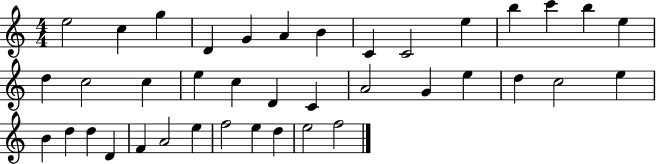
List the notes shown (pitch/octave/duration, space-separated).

E5/h C5/q G5/q D4/q G4/q A4/q B4/q C4/q C4/h E5/q B5/q C6/q B5/q E5/q D5/q C5/h C5/q E5/q C5/q D4/q C4/q A4/h G4/q E5/q D5/q C5/h E5/q B4/q D5/q D5/q D4/q F4/q A4/h E5/q F5/h E5/q D5/q E5/h F5/h